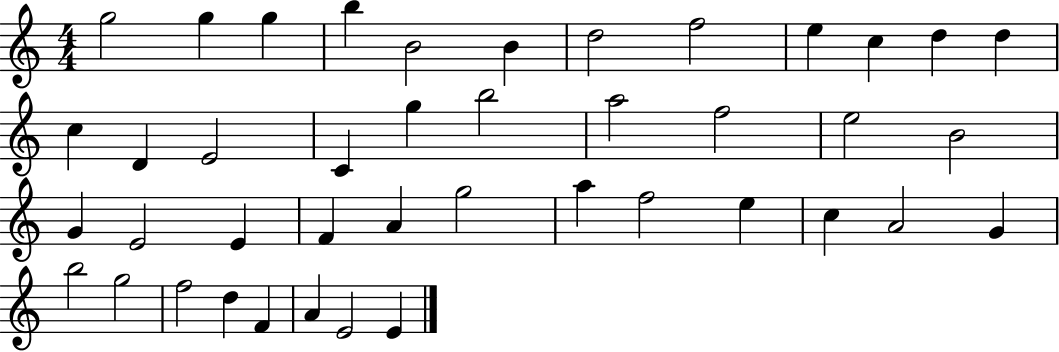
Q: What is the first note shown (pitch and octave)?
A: G5